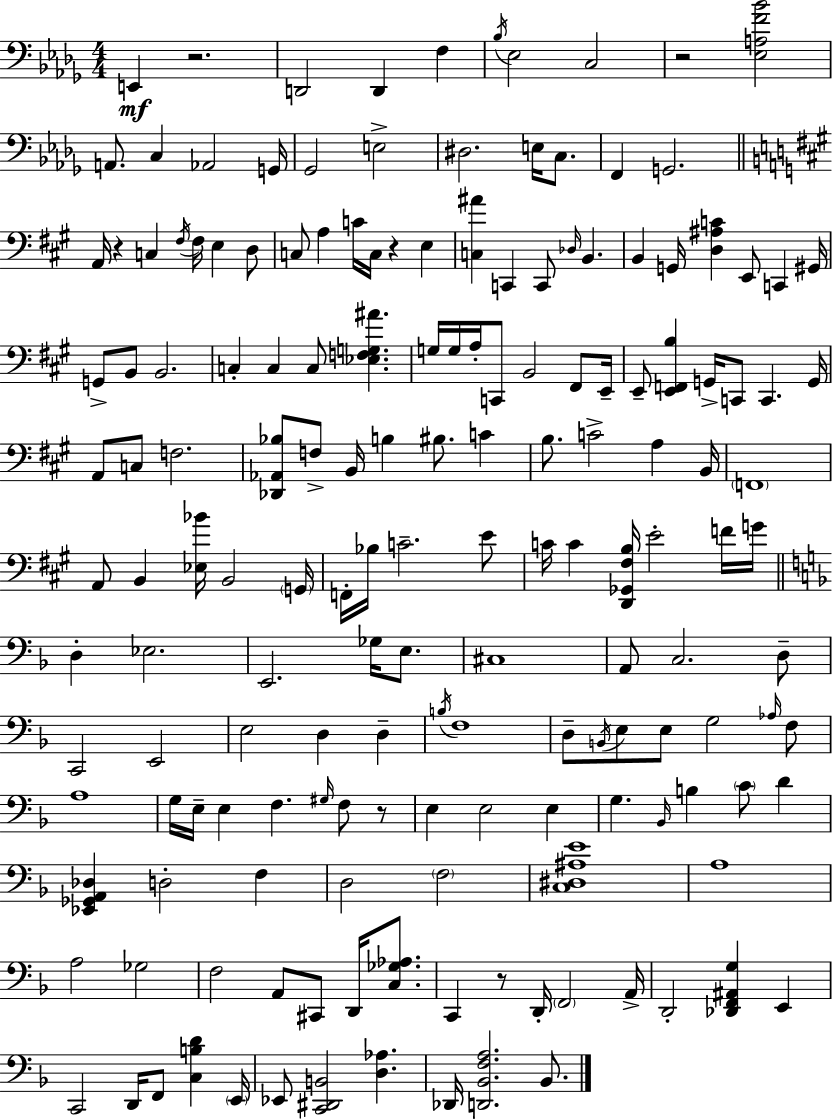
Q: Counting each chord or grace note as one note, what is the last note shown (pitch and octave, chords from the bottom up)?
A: Bb2